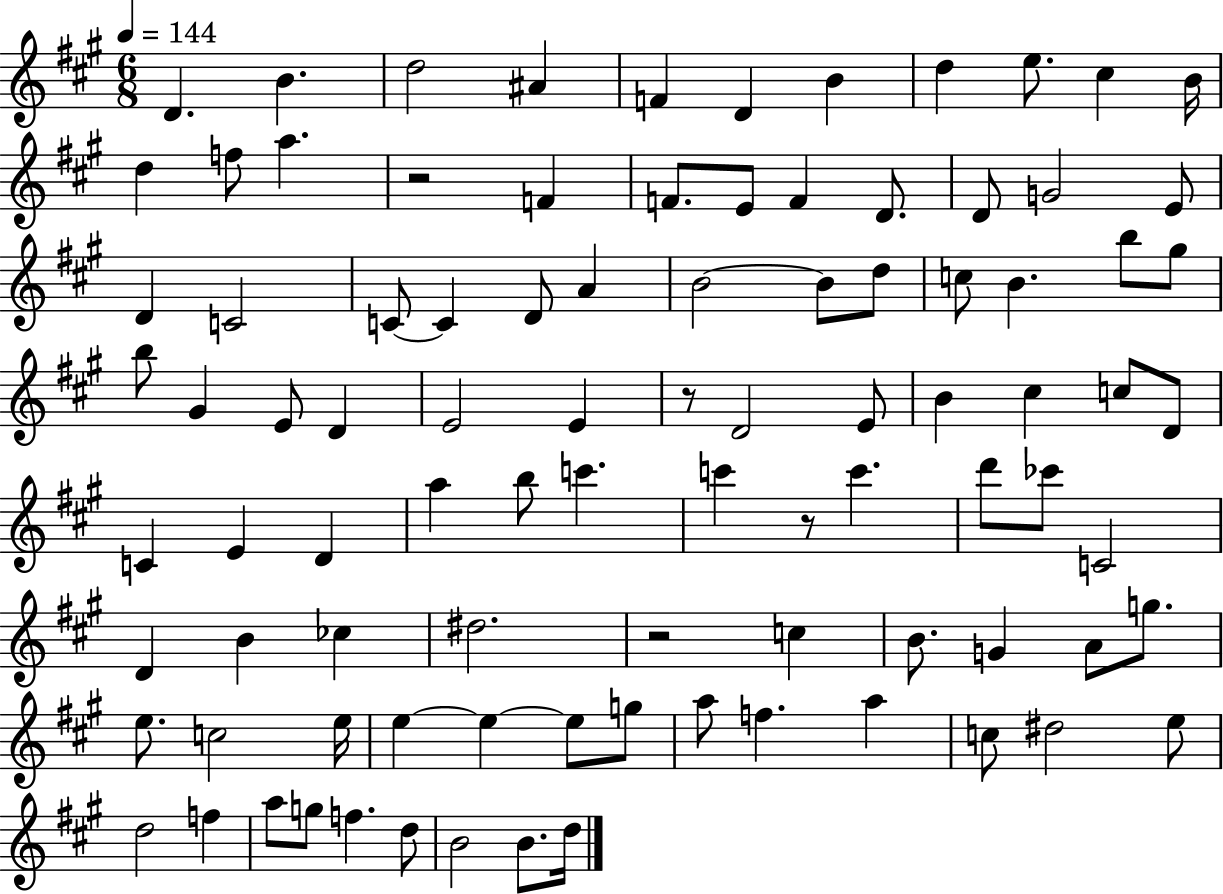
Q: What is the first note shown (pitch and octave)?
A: D4